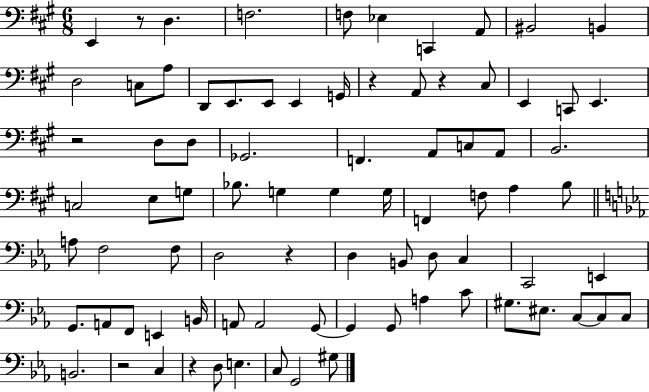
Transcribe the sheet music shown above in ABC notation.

X:1
T:
M:6/8
L:1/8
K:A clef=bass
E,,2 z D,3 | =F,6 | =F, _E,2 =C,,2 A,, | ^B,,4 =B,,2 |
D,4 =C, A, | D,, E,,3/2 E,, E,,2 =G,,/2 | z2 A,, z2 C, | E,,2 =C,, E,,3 |
z4 D, D, | _G,,6 | =F,,3 A,, =C, A,, | B,,6 |
=C,4 E, =G, | _B,3/2 =G,2 =G,2 =G,/2 | =F,,2 =F, A,2 B, ||
K:Eb clef=bass
=A, F,4 F, | D,4 z2 | D,2 =B,, D, C,2 | C,,4 =E,,2 |
G,,3/2 =A,, F,, =E,,2 =B,,/2 | =A,, =A,,4 G,,- | G,,2 G,, =A,2 C | ^G,3/2 ^E,3/2 C,- C, C, |
=B,,6 | z4 C,2 | z2 D, =E,3 | C, G,,4 ^G, |]